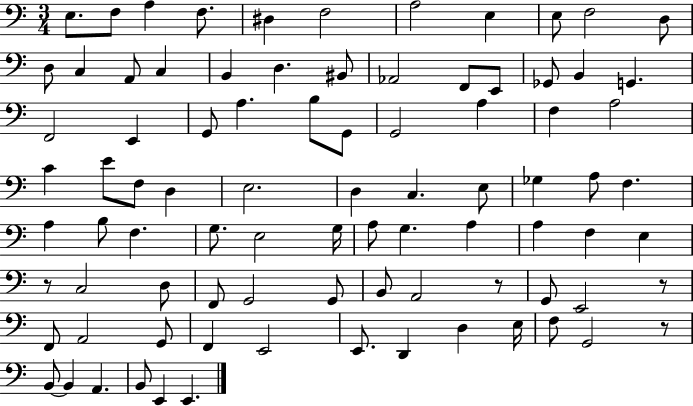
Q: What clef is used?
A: bass